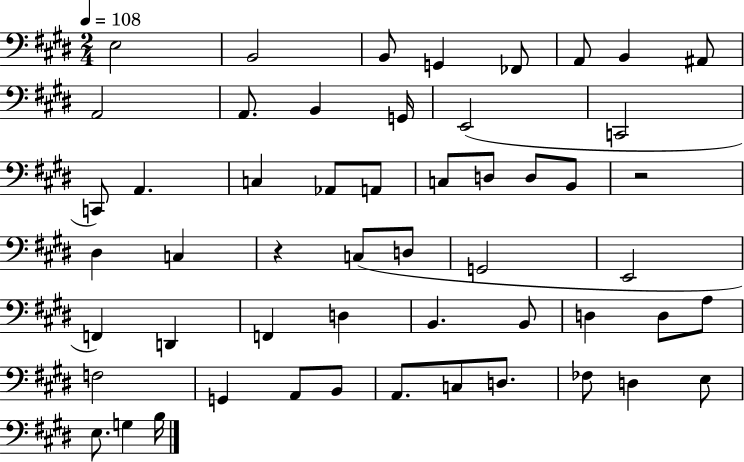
X:1
T:
M:2/4
L:1/8
Q:1/4=108
K:E clef=bass
E,4 | B,,4 | B,, =G,,2 _F,, | A,, B,,2 ^A,, |
A,,4 | A,,3/2 B,,2 =G,,/2 | (E,,4 | =C,,4 |
=C,,) A,,3 | =C,2 _A,, =A,, | =C, =D, =D, B,, | z4 |
D,2 =C,2 | z2 (=C, =D, | =G,,4 | E,,4 |
=F,,2) =D,,2 | =F,,2 =D,2 | B,,3 B,, | =D,2 =D, A, |
=F,4 | =G,,2 A,, B,, | A,,3/2 =C, =D,3/2 | _F, =D,2 E, |
E,3/2 =G,2 B,/2 |]